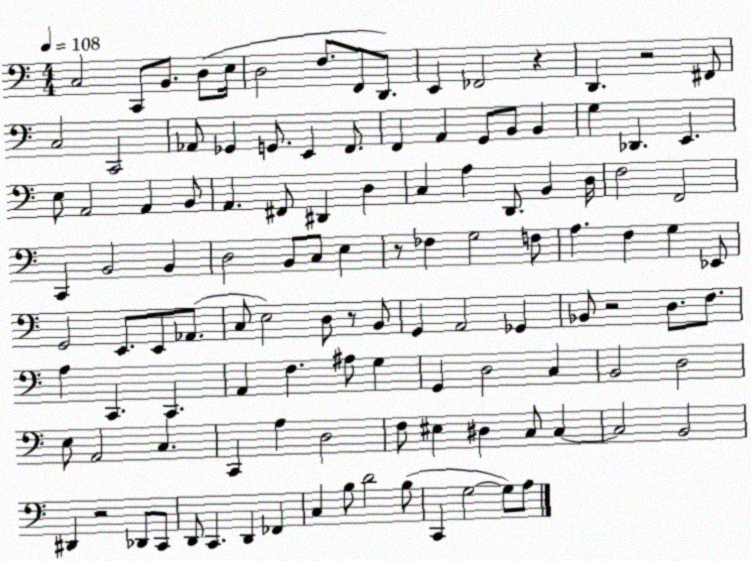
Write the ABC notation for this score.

X:1
T:
M:4/4
L:1/8
Q:1/4=108
K:C clef=bass
C,4 C,, B,,3/2 (D, E,/2 | D,4 F,3/2 F,, D,,3/2) | E,,2 _F,,4 z2 | D,,3 z4 ^F,, |
C,4 C,,4 | _A,, _G,,2 =G,,3/2 E,,2 F,,3/2 | F,,2 A,,2 G,, B,, B,,2 | G,2 _D,,3 E,,3 |
E, A,,4 A,,2 B,, | A,,3 ^F,, ^D,,2 =D,2 | C,2 A,2 D,,3/2 B,,2 D,/2 | F,4 F,,4 |
C,,2 B,,4 B,,2 | D,4 B,, C, E,2 | z _F,2 G,4 =F, | A,3 F,2 G,2 _E,, |
G,,4 E,,3/2 E,, (_A,,3/2 | C, E,4) D, z B,, | G,,2 A,,4 _G,,2 | _B,, z4 D,3/2 F,3/2 |
A,2 C,,3 C,,3 | A,,2 F,3 ^A, G,2 | G,,2 D,4 C,2 | B,,4 D,4 |
E, A,,4 C,3 | C,,2 A,2 D,4 | F, ^E,2 ^D,2 C, C,2- | C,4 B,,4 |
^D,,2 z4 _D,, C,, | D,, C,,3 D,,2 _F,,2 | C,2 B, D4 (B, | C,,2 G,4- G,) A, |]